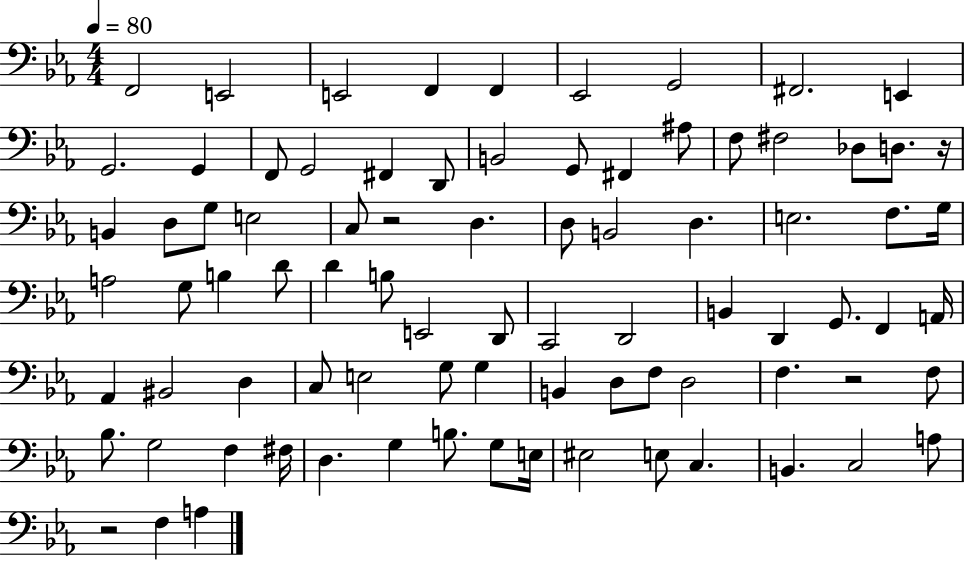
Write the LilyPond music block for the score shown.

{
  \clef bass
  \numericTimeSignature
  \time 4/4
  \key ees \major
  \tempo 4 = 80
  f,2 e,2 | e,2 f,4 f,4 | ees,2 g,2 | fis,2. e,4 | \break g,2. g,4 | f,8 g,2 fis,4 d,8 | b,2 g,8 fis,4 ais8 | f8 fis2 des8 d8. r16 | \break b,4 d8 g8 e2 | c8 r2 d4. | d8 b,2 d4. | e2. f8. g16 | \break a2 g8 b4 d'8 | d'4 b8 e,2 d,8 | c,2 d,2 | b,4 d,4 g,8. f,4 a,16 | \break aes,4 bis,2 d4 | c8 e2 g8 g4 | b,4 d8 f8 d2 | f4. r2 f8 | \break bes8. g2 f4 fis16 | d4. g4 b8. g8 e16 | eis2 e8 c4. | b,4. c2 a8 | \break r2 f4 a4 | \bar "|."
}